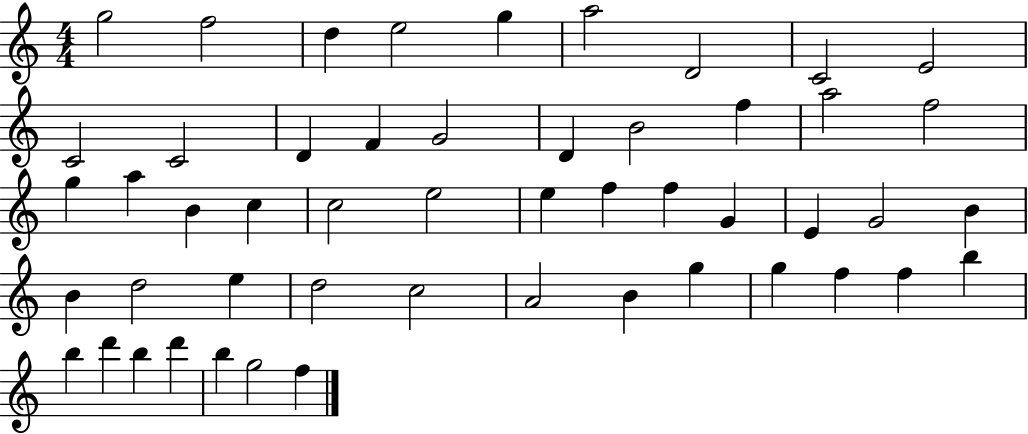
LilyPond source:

{
  \clef treble
  \numericTimeSignature
  \time 4/4
  \key c \major
  g''2 f''2 | d''4 e''2 g''4 | a''2 d'2 | c'2 e'2 | \break c'2 c'2 | d'4 f'4 g'2 | d'4 b'2 f''4 | a''2 f''2 | \break g''4 a''4 b'4 c''4 | c''2 e''2 | e''4 f''4 f''4 g'4 | e'4 g'2 b'4 | \break b'4 d''2 e''4 | d''2 c''2 | a'2 b'4 g''4 | g''4 f''4 f''4 b''4 | \break b''4 d'''4 b''4 d'''4 | b''4 g''2 f''4 | \bar "|."
}